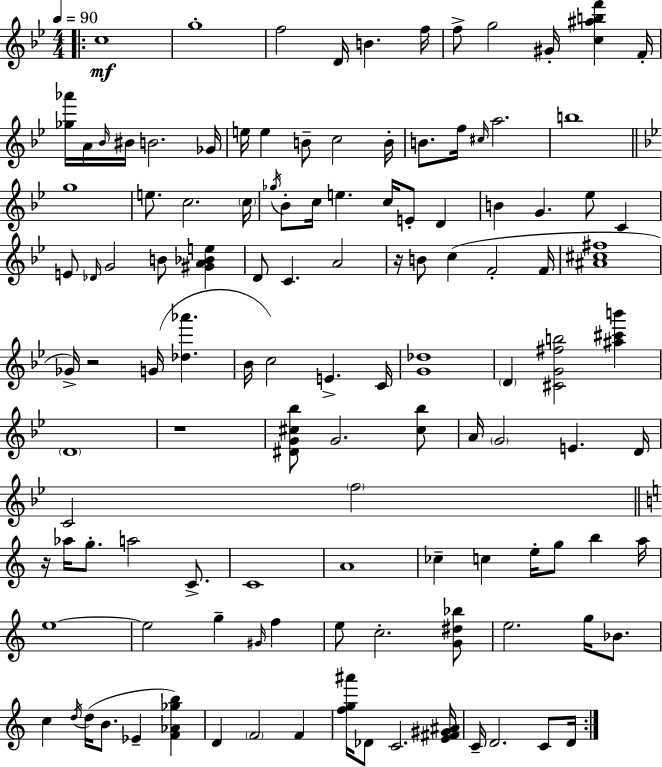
{
  \clef treble
  \numericTimeSignature
  \time 4/4
  \key bes \major
  \tempo 4 = 90
  \repeat volta 2 { \bar ".|:" c''1\mf | g''1-. | f''2 d'16 b'4. f''16 | f''8-> g''2 gis'16-. <c'' ais'' b'' f'''>4 f'16-. | \break <ges'' aes'''>16 a'16 \grace { bes'16 } bis'16 b'2. ges'16 | e''16 e''4 b'8-- c''2 b'16-. | b'8. f''16 \grace { cis''16 } a''2. | b''1 | \break \bar "||" \break \key g \minor g''1 | e''8. c''2. \parenthesize c''16 | \acciaccatura { ges''16 } bes'8-. c''16 e''4. c''16 e'8-. d'4 | b'4 g'4. ees''8 c'4 | \break e'8 \grace { des'16 } g'2 b'8 <gis' a' bes' e''>4 | d'8 c'4. a'2 | r16 b'8 c''4( f'2-. f'16 | <ais' cis'' fis''>1 | \break ges'16->) r2 g'16( <des'' aes'''>4. | bes'16 c''2) e'4.-> c'16 | <g' des''>1 | \parenthesize d'4 <cis' g' fis'' b''>2 <ais'' cis''' b'''>4 | \break \parenthesize d'1 | r1 | <dis' g' cis'' bes''>8 g'2. <cis'' bes''>8 | a'16 \parenthesize g'2 e'4. d'16 | \break c'2 \parenthesize f''2 | \bar "||" \break \key c \major r16 aes''16 g''8.-. a''2 c'8.-> | c'1 | a'1 | ces''4-- c''4 e''16-. g''8 b''4 a''16 | \break e''1~ | e''2 g''4-- \grace { gis'16 } f''4 | e''8 c''2.-. <g' dis'' bes''>8 | e''2. g''16 bes'8. | \break c''4 \acciaccatura { d''16 } d''16( b'8. ees'4-- <f' aes' ges'' b''>4) | d'4 \parenthesize f'2 f'4 | <f'' g'' ais'''>16 des'8 c'2. <e' fis' gis' ais'>16 | c'16-- d'2. c'8 d'16 | \break }
}